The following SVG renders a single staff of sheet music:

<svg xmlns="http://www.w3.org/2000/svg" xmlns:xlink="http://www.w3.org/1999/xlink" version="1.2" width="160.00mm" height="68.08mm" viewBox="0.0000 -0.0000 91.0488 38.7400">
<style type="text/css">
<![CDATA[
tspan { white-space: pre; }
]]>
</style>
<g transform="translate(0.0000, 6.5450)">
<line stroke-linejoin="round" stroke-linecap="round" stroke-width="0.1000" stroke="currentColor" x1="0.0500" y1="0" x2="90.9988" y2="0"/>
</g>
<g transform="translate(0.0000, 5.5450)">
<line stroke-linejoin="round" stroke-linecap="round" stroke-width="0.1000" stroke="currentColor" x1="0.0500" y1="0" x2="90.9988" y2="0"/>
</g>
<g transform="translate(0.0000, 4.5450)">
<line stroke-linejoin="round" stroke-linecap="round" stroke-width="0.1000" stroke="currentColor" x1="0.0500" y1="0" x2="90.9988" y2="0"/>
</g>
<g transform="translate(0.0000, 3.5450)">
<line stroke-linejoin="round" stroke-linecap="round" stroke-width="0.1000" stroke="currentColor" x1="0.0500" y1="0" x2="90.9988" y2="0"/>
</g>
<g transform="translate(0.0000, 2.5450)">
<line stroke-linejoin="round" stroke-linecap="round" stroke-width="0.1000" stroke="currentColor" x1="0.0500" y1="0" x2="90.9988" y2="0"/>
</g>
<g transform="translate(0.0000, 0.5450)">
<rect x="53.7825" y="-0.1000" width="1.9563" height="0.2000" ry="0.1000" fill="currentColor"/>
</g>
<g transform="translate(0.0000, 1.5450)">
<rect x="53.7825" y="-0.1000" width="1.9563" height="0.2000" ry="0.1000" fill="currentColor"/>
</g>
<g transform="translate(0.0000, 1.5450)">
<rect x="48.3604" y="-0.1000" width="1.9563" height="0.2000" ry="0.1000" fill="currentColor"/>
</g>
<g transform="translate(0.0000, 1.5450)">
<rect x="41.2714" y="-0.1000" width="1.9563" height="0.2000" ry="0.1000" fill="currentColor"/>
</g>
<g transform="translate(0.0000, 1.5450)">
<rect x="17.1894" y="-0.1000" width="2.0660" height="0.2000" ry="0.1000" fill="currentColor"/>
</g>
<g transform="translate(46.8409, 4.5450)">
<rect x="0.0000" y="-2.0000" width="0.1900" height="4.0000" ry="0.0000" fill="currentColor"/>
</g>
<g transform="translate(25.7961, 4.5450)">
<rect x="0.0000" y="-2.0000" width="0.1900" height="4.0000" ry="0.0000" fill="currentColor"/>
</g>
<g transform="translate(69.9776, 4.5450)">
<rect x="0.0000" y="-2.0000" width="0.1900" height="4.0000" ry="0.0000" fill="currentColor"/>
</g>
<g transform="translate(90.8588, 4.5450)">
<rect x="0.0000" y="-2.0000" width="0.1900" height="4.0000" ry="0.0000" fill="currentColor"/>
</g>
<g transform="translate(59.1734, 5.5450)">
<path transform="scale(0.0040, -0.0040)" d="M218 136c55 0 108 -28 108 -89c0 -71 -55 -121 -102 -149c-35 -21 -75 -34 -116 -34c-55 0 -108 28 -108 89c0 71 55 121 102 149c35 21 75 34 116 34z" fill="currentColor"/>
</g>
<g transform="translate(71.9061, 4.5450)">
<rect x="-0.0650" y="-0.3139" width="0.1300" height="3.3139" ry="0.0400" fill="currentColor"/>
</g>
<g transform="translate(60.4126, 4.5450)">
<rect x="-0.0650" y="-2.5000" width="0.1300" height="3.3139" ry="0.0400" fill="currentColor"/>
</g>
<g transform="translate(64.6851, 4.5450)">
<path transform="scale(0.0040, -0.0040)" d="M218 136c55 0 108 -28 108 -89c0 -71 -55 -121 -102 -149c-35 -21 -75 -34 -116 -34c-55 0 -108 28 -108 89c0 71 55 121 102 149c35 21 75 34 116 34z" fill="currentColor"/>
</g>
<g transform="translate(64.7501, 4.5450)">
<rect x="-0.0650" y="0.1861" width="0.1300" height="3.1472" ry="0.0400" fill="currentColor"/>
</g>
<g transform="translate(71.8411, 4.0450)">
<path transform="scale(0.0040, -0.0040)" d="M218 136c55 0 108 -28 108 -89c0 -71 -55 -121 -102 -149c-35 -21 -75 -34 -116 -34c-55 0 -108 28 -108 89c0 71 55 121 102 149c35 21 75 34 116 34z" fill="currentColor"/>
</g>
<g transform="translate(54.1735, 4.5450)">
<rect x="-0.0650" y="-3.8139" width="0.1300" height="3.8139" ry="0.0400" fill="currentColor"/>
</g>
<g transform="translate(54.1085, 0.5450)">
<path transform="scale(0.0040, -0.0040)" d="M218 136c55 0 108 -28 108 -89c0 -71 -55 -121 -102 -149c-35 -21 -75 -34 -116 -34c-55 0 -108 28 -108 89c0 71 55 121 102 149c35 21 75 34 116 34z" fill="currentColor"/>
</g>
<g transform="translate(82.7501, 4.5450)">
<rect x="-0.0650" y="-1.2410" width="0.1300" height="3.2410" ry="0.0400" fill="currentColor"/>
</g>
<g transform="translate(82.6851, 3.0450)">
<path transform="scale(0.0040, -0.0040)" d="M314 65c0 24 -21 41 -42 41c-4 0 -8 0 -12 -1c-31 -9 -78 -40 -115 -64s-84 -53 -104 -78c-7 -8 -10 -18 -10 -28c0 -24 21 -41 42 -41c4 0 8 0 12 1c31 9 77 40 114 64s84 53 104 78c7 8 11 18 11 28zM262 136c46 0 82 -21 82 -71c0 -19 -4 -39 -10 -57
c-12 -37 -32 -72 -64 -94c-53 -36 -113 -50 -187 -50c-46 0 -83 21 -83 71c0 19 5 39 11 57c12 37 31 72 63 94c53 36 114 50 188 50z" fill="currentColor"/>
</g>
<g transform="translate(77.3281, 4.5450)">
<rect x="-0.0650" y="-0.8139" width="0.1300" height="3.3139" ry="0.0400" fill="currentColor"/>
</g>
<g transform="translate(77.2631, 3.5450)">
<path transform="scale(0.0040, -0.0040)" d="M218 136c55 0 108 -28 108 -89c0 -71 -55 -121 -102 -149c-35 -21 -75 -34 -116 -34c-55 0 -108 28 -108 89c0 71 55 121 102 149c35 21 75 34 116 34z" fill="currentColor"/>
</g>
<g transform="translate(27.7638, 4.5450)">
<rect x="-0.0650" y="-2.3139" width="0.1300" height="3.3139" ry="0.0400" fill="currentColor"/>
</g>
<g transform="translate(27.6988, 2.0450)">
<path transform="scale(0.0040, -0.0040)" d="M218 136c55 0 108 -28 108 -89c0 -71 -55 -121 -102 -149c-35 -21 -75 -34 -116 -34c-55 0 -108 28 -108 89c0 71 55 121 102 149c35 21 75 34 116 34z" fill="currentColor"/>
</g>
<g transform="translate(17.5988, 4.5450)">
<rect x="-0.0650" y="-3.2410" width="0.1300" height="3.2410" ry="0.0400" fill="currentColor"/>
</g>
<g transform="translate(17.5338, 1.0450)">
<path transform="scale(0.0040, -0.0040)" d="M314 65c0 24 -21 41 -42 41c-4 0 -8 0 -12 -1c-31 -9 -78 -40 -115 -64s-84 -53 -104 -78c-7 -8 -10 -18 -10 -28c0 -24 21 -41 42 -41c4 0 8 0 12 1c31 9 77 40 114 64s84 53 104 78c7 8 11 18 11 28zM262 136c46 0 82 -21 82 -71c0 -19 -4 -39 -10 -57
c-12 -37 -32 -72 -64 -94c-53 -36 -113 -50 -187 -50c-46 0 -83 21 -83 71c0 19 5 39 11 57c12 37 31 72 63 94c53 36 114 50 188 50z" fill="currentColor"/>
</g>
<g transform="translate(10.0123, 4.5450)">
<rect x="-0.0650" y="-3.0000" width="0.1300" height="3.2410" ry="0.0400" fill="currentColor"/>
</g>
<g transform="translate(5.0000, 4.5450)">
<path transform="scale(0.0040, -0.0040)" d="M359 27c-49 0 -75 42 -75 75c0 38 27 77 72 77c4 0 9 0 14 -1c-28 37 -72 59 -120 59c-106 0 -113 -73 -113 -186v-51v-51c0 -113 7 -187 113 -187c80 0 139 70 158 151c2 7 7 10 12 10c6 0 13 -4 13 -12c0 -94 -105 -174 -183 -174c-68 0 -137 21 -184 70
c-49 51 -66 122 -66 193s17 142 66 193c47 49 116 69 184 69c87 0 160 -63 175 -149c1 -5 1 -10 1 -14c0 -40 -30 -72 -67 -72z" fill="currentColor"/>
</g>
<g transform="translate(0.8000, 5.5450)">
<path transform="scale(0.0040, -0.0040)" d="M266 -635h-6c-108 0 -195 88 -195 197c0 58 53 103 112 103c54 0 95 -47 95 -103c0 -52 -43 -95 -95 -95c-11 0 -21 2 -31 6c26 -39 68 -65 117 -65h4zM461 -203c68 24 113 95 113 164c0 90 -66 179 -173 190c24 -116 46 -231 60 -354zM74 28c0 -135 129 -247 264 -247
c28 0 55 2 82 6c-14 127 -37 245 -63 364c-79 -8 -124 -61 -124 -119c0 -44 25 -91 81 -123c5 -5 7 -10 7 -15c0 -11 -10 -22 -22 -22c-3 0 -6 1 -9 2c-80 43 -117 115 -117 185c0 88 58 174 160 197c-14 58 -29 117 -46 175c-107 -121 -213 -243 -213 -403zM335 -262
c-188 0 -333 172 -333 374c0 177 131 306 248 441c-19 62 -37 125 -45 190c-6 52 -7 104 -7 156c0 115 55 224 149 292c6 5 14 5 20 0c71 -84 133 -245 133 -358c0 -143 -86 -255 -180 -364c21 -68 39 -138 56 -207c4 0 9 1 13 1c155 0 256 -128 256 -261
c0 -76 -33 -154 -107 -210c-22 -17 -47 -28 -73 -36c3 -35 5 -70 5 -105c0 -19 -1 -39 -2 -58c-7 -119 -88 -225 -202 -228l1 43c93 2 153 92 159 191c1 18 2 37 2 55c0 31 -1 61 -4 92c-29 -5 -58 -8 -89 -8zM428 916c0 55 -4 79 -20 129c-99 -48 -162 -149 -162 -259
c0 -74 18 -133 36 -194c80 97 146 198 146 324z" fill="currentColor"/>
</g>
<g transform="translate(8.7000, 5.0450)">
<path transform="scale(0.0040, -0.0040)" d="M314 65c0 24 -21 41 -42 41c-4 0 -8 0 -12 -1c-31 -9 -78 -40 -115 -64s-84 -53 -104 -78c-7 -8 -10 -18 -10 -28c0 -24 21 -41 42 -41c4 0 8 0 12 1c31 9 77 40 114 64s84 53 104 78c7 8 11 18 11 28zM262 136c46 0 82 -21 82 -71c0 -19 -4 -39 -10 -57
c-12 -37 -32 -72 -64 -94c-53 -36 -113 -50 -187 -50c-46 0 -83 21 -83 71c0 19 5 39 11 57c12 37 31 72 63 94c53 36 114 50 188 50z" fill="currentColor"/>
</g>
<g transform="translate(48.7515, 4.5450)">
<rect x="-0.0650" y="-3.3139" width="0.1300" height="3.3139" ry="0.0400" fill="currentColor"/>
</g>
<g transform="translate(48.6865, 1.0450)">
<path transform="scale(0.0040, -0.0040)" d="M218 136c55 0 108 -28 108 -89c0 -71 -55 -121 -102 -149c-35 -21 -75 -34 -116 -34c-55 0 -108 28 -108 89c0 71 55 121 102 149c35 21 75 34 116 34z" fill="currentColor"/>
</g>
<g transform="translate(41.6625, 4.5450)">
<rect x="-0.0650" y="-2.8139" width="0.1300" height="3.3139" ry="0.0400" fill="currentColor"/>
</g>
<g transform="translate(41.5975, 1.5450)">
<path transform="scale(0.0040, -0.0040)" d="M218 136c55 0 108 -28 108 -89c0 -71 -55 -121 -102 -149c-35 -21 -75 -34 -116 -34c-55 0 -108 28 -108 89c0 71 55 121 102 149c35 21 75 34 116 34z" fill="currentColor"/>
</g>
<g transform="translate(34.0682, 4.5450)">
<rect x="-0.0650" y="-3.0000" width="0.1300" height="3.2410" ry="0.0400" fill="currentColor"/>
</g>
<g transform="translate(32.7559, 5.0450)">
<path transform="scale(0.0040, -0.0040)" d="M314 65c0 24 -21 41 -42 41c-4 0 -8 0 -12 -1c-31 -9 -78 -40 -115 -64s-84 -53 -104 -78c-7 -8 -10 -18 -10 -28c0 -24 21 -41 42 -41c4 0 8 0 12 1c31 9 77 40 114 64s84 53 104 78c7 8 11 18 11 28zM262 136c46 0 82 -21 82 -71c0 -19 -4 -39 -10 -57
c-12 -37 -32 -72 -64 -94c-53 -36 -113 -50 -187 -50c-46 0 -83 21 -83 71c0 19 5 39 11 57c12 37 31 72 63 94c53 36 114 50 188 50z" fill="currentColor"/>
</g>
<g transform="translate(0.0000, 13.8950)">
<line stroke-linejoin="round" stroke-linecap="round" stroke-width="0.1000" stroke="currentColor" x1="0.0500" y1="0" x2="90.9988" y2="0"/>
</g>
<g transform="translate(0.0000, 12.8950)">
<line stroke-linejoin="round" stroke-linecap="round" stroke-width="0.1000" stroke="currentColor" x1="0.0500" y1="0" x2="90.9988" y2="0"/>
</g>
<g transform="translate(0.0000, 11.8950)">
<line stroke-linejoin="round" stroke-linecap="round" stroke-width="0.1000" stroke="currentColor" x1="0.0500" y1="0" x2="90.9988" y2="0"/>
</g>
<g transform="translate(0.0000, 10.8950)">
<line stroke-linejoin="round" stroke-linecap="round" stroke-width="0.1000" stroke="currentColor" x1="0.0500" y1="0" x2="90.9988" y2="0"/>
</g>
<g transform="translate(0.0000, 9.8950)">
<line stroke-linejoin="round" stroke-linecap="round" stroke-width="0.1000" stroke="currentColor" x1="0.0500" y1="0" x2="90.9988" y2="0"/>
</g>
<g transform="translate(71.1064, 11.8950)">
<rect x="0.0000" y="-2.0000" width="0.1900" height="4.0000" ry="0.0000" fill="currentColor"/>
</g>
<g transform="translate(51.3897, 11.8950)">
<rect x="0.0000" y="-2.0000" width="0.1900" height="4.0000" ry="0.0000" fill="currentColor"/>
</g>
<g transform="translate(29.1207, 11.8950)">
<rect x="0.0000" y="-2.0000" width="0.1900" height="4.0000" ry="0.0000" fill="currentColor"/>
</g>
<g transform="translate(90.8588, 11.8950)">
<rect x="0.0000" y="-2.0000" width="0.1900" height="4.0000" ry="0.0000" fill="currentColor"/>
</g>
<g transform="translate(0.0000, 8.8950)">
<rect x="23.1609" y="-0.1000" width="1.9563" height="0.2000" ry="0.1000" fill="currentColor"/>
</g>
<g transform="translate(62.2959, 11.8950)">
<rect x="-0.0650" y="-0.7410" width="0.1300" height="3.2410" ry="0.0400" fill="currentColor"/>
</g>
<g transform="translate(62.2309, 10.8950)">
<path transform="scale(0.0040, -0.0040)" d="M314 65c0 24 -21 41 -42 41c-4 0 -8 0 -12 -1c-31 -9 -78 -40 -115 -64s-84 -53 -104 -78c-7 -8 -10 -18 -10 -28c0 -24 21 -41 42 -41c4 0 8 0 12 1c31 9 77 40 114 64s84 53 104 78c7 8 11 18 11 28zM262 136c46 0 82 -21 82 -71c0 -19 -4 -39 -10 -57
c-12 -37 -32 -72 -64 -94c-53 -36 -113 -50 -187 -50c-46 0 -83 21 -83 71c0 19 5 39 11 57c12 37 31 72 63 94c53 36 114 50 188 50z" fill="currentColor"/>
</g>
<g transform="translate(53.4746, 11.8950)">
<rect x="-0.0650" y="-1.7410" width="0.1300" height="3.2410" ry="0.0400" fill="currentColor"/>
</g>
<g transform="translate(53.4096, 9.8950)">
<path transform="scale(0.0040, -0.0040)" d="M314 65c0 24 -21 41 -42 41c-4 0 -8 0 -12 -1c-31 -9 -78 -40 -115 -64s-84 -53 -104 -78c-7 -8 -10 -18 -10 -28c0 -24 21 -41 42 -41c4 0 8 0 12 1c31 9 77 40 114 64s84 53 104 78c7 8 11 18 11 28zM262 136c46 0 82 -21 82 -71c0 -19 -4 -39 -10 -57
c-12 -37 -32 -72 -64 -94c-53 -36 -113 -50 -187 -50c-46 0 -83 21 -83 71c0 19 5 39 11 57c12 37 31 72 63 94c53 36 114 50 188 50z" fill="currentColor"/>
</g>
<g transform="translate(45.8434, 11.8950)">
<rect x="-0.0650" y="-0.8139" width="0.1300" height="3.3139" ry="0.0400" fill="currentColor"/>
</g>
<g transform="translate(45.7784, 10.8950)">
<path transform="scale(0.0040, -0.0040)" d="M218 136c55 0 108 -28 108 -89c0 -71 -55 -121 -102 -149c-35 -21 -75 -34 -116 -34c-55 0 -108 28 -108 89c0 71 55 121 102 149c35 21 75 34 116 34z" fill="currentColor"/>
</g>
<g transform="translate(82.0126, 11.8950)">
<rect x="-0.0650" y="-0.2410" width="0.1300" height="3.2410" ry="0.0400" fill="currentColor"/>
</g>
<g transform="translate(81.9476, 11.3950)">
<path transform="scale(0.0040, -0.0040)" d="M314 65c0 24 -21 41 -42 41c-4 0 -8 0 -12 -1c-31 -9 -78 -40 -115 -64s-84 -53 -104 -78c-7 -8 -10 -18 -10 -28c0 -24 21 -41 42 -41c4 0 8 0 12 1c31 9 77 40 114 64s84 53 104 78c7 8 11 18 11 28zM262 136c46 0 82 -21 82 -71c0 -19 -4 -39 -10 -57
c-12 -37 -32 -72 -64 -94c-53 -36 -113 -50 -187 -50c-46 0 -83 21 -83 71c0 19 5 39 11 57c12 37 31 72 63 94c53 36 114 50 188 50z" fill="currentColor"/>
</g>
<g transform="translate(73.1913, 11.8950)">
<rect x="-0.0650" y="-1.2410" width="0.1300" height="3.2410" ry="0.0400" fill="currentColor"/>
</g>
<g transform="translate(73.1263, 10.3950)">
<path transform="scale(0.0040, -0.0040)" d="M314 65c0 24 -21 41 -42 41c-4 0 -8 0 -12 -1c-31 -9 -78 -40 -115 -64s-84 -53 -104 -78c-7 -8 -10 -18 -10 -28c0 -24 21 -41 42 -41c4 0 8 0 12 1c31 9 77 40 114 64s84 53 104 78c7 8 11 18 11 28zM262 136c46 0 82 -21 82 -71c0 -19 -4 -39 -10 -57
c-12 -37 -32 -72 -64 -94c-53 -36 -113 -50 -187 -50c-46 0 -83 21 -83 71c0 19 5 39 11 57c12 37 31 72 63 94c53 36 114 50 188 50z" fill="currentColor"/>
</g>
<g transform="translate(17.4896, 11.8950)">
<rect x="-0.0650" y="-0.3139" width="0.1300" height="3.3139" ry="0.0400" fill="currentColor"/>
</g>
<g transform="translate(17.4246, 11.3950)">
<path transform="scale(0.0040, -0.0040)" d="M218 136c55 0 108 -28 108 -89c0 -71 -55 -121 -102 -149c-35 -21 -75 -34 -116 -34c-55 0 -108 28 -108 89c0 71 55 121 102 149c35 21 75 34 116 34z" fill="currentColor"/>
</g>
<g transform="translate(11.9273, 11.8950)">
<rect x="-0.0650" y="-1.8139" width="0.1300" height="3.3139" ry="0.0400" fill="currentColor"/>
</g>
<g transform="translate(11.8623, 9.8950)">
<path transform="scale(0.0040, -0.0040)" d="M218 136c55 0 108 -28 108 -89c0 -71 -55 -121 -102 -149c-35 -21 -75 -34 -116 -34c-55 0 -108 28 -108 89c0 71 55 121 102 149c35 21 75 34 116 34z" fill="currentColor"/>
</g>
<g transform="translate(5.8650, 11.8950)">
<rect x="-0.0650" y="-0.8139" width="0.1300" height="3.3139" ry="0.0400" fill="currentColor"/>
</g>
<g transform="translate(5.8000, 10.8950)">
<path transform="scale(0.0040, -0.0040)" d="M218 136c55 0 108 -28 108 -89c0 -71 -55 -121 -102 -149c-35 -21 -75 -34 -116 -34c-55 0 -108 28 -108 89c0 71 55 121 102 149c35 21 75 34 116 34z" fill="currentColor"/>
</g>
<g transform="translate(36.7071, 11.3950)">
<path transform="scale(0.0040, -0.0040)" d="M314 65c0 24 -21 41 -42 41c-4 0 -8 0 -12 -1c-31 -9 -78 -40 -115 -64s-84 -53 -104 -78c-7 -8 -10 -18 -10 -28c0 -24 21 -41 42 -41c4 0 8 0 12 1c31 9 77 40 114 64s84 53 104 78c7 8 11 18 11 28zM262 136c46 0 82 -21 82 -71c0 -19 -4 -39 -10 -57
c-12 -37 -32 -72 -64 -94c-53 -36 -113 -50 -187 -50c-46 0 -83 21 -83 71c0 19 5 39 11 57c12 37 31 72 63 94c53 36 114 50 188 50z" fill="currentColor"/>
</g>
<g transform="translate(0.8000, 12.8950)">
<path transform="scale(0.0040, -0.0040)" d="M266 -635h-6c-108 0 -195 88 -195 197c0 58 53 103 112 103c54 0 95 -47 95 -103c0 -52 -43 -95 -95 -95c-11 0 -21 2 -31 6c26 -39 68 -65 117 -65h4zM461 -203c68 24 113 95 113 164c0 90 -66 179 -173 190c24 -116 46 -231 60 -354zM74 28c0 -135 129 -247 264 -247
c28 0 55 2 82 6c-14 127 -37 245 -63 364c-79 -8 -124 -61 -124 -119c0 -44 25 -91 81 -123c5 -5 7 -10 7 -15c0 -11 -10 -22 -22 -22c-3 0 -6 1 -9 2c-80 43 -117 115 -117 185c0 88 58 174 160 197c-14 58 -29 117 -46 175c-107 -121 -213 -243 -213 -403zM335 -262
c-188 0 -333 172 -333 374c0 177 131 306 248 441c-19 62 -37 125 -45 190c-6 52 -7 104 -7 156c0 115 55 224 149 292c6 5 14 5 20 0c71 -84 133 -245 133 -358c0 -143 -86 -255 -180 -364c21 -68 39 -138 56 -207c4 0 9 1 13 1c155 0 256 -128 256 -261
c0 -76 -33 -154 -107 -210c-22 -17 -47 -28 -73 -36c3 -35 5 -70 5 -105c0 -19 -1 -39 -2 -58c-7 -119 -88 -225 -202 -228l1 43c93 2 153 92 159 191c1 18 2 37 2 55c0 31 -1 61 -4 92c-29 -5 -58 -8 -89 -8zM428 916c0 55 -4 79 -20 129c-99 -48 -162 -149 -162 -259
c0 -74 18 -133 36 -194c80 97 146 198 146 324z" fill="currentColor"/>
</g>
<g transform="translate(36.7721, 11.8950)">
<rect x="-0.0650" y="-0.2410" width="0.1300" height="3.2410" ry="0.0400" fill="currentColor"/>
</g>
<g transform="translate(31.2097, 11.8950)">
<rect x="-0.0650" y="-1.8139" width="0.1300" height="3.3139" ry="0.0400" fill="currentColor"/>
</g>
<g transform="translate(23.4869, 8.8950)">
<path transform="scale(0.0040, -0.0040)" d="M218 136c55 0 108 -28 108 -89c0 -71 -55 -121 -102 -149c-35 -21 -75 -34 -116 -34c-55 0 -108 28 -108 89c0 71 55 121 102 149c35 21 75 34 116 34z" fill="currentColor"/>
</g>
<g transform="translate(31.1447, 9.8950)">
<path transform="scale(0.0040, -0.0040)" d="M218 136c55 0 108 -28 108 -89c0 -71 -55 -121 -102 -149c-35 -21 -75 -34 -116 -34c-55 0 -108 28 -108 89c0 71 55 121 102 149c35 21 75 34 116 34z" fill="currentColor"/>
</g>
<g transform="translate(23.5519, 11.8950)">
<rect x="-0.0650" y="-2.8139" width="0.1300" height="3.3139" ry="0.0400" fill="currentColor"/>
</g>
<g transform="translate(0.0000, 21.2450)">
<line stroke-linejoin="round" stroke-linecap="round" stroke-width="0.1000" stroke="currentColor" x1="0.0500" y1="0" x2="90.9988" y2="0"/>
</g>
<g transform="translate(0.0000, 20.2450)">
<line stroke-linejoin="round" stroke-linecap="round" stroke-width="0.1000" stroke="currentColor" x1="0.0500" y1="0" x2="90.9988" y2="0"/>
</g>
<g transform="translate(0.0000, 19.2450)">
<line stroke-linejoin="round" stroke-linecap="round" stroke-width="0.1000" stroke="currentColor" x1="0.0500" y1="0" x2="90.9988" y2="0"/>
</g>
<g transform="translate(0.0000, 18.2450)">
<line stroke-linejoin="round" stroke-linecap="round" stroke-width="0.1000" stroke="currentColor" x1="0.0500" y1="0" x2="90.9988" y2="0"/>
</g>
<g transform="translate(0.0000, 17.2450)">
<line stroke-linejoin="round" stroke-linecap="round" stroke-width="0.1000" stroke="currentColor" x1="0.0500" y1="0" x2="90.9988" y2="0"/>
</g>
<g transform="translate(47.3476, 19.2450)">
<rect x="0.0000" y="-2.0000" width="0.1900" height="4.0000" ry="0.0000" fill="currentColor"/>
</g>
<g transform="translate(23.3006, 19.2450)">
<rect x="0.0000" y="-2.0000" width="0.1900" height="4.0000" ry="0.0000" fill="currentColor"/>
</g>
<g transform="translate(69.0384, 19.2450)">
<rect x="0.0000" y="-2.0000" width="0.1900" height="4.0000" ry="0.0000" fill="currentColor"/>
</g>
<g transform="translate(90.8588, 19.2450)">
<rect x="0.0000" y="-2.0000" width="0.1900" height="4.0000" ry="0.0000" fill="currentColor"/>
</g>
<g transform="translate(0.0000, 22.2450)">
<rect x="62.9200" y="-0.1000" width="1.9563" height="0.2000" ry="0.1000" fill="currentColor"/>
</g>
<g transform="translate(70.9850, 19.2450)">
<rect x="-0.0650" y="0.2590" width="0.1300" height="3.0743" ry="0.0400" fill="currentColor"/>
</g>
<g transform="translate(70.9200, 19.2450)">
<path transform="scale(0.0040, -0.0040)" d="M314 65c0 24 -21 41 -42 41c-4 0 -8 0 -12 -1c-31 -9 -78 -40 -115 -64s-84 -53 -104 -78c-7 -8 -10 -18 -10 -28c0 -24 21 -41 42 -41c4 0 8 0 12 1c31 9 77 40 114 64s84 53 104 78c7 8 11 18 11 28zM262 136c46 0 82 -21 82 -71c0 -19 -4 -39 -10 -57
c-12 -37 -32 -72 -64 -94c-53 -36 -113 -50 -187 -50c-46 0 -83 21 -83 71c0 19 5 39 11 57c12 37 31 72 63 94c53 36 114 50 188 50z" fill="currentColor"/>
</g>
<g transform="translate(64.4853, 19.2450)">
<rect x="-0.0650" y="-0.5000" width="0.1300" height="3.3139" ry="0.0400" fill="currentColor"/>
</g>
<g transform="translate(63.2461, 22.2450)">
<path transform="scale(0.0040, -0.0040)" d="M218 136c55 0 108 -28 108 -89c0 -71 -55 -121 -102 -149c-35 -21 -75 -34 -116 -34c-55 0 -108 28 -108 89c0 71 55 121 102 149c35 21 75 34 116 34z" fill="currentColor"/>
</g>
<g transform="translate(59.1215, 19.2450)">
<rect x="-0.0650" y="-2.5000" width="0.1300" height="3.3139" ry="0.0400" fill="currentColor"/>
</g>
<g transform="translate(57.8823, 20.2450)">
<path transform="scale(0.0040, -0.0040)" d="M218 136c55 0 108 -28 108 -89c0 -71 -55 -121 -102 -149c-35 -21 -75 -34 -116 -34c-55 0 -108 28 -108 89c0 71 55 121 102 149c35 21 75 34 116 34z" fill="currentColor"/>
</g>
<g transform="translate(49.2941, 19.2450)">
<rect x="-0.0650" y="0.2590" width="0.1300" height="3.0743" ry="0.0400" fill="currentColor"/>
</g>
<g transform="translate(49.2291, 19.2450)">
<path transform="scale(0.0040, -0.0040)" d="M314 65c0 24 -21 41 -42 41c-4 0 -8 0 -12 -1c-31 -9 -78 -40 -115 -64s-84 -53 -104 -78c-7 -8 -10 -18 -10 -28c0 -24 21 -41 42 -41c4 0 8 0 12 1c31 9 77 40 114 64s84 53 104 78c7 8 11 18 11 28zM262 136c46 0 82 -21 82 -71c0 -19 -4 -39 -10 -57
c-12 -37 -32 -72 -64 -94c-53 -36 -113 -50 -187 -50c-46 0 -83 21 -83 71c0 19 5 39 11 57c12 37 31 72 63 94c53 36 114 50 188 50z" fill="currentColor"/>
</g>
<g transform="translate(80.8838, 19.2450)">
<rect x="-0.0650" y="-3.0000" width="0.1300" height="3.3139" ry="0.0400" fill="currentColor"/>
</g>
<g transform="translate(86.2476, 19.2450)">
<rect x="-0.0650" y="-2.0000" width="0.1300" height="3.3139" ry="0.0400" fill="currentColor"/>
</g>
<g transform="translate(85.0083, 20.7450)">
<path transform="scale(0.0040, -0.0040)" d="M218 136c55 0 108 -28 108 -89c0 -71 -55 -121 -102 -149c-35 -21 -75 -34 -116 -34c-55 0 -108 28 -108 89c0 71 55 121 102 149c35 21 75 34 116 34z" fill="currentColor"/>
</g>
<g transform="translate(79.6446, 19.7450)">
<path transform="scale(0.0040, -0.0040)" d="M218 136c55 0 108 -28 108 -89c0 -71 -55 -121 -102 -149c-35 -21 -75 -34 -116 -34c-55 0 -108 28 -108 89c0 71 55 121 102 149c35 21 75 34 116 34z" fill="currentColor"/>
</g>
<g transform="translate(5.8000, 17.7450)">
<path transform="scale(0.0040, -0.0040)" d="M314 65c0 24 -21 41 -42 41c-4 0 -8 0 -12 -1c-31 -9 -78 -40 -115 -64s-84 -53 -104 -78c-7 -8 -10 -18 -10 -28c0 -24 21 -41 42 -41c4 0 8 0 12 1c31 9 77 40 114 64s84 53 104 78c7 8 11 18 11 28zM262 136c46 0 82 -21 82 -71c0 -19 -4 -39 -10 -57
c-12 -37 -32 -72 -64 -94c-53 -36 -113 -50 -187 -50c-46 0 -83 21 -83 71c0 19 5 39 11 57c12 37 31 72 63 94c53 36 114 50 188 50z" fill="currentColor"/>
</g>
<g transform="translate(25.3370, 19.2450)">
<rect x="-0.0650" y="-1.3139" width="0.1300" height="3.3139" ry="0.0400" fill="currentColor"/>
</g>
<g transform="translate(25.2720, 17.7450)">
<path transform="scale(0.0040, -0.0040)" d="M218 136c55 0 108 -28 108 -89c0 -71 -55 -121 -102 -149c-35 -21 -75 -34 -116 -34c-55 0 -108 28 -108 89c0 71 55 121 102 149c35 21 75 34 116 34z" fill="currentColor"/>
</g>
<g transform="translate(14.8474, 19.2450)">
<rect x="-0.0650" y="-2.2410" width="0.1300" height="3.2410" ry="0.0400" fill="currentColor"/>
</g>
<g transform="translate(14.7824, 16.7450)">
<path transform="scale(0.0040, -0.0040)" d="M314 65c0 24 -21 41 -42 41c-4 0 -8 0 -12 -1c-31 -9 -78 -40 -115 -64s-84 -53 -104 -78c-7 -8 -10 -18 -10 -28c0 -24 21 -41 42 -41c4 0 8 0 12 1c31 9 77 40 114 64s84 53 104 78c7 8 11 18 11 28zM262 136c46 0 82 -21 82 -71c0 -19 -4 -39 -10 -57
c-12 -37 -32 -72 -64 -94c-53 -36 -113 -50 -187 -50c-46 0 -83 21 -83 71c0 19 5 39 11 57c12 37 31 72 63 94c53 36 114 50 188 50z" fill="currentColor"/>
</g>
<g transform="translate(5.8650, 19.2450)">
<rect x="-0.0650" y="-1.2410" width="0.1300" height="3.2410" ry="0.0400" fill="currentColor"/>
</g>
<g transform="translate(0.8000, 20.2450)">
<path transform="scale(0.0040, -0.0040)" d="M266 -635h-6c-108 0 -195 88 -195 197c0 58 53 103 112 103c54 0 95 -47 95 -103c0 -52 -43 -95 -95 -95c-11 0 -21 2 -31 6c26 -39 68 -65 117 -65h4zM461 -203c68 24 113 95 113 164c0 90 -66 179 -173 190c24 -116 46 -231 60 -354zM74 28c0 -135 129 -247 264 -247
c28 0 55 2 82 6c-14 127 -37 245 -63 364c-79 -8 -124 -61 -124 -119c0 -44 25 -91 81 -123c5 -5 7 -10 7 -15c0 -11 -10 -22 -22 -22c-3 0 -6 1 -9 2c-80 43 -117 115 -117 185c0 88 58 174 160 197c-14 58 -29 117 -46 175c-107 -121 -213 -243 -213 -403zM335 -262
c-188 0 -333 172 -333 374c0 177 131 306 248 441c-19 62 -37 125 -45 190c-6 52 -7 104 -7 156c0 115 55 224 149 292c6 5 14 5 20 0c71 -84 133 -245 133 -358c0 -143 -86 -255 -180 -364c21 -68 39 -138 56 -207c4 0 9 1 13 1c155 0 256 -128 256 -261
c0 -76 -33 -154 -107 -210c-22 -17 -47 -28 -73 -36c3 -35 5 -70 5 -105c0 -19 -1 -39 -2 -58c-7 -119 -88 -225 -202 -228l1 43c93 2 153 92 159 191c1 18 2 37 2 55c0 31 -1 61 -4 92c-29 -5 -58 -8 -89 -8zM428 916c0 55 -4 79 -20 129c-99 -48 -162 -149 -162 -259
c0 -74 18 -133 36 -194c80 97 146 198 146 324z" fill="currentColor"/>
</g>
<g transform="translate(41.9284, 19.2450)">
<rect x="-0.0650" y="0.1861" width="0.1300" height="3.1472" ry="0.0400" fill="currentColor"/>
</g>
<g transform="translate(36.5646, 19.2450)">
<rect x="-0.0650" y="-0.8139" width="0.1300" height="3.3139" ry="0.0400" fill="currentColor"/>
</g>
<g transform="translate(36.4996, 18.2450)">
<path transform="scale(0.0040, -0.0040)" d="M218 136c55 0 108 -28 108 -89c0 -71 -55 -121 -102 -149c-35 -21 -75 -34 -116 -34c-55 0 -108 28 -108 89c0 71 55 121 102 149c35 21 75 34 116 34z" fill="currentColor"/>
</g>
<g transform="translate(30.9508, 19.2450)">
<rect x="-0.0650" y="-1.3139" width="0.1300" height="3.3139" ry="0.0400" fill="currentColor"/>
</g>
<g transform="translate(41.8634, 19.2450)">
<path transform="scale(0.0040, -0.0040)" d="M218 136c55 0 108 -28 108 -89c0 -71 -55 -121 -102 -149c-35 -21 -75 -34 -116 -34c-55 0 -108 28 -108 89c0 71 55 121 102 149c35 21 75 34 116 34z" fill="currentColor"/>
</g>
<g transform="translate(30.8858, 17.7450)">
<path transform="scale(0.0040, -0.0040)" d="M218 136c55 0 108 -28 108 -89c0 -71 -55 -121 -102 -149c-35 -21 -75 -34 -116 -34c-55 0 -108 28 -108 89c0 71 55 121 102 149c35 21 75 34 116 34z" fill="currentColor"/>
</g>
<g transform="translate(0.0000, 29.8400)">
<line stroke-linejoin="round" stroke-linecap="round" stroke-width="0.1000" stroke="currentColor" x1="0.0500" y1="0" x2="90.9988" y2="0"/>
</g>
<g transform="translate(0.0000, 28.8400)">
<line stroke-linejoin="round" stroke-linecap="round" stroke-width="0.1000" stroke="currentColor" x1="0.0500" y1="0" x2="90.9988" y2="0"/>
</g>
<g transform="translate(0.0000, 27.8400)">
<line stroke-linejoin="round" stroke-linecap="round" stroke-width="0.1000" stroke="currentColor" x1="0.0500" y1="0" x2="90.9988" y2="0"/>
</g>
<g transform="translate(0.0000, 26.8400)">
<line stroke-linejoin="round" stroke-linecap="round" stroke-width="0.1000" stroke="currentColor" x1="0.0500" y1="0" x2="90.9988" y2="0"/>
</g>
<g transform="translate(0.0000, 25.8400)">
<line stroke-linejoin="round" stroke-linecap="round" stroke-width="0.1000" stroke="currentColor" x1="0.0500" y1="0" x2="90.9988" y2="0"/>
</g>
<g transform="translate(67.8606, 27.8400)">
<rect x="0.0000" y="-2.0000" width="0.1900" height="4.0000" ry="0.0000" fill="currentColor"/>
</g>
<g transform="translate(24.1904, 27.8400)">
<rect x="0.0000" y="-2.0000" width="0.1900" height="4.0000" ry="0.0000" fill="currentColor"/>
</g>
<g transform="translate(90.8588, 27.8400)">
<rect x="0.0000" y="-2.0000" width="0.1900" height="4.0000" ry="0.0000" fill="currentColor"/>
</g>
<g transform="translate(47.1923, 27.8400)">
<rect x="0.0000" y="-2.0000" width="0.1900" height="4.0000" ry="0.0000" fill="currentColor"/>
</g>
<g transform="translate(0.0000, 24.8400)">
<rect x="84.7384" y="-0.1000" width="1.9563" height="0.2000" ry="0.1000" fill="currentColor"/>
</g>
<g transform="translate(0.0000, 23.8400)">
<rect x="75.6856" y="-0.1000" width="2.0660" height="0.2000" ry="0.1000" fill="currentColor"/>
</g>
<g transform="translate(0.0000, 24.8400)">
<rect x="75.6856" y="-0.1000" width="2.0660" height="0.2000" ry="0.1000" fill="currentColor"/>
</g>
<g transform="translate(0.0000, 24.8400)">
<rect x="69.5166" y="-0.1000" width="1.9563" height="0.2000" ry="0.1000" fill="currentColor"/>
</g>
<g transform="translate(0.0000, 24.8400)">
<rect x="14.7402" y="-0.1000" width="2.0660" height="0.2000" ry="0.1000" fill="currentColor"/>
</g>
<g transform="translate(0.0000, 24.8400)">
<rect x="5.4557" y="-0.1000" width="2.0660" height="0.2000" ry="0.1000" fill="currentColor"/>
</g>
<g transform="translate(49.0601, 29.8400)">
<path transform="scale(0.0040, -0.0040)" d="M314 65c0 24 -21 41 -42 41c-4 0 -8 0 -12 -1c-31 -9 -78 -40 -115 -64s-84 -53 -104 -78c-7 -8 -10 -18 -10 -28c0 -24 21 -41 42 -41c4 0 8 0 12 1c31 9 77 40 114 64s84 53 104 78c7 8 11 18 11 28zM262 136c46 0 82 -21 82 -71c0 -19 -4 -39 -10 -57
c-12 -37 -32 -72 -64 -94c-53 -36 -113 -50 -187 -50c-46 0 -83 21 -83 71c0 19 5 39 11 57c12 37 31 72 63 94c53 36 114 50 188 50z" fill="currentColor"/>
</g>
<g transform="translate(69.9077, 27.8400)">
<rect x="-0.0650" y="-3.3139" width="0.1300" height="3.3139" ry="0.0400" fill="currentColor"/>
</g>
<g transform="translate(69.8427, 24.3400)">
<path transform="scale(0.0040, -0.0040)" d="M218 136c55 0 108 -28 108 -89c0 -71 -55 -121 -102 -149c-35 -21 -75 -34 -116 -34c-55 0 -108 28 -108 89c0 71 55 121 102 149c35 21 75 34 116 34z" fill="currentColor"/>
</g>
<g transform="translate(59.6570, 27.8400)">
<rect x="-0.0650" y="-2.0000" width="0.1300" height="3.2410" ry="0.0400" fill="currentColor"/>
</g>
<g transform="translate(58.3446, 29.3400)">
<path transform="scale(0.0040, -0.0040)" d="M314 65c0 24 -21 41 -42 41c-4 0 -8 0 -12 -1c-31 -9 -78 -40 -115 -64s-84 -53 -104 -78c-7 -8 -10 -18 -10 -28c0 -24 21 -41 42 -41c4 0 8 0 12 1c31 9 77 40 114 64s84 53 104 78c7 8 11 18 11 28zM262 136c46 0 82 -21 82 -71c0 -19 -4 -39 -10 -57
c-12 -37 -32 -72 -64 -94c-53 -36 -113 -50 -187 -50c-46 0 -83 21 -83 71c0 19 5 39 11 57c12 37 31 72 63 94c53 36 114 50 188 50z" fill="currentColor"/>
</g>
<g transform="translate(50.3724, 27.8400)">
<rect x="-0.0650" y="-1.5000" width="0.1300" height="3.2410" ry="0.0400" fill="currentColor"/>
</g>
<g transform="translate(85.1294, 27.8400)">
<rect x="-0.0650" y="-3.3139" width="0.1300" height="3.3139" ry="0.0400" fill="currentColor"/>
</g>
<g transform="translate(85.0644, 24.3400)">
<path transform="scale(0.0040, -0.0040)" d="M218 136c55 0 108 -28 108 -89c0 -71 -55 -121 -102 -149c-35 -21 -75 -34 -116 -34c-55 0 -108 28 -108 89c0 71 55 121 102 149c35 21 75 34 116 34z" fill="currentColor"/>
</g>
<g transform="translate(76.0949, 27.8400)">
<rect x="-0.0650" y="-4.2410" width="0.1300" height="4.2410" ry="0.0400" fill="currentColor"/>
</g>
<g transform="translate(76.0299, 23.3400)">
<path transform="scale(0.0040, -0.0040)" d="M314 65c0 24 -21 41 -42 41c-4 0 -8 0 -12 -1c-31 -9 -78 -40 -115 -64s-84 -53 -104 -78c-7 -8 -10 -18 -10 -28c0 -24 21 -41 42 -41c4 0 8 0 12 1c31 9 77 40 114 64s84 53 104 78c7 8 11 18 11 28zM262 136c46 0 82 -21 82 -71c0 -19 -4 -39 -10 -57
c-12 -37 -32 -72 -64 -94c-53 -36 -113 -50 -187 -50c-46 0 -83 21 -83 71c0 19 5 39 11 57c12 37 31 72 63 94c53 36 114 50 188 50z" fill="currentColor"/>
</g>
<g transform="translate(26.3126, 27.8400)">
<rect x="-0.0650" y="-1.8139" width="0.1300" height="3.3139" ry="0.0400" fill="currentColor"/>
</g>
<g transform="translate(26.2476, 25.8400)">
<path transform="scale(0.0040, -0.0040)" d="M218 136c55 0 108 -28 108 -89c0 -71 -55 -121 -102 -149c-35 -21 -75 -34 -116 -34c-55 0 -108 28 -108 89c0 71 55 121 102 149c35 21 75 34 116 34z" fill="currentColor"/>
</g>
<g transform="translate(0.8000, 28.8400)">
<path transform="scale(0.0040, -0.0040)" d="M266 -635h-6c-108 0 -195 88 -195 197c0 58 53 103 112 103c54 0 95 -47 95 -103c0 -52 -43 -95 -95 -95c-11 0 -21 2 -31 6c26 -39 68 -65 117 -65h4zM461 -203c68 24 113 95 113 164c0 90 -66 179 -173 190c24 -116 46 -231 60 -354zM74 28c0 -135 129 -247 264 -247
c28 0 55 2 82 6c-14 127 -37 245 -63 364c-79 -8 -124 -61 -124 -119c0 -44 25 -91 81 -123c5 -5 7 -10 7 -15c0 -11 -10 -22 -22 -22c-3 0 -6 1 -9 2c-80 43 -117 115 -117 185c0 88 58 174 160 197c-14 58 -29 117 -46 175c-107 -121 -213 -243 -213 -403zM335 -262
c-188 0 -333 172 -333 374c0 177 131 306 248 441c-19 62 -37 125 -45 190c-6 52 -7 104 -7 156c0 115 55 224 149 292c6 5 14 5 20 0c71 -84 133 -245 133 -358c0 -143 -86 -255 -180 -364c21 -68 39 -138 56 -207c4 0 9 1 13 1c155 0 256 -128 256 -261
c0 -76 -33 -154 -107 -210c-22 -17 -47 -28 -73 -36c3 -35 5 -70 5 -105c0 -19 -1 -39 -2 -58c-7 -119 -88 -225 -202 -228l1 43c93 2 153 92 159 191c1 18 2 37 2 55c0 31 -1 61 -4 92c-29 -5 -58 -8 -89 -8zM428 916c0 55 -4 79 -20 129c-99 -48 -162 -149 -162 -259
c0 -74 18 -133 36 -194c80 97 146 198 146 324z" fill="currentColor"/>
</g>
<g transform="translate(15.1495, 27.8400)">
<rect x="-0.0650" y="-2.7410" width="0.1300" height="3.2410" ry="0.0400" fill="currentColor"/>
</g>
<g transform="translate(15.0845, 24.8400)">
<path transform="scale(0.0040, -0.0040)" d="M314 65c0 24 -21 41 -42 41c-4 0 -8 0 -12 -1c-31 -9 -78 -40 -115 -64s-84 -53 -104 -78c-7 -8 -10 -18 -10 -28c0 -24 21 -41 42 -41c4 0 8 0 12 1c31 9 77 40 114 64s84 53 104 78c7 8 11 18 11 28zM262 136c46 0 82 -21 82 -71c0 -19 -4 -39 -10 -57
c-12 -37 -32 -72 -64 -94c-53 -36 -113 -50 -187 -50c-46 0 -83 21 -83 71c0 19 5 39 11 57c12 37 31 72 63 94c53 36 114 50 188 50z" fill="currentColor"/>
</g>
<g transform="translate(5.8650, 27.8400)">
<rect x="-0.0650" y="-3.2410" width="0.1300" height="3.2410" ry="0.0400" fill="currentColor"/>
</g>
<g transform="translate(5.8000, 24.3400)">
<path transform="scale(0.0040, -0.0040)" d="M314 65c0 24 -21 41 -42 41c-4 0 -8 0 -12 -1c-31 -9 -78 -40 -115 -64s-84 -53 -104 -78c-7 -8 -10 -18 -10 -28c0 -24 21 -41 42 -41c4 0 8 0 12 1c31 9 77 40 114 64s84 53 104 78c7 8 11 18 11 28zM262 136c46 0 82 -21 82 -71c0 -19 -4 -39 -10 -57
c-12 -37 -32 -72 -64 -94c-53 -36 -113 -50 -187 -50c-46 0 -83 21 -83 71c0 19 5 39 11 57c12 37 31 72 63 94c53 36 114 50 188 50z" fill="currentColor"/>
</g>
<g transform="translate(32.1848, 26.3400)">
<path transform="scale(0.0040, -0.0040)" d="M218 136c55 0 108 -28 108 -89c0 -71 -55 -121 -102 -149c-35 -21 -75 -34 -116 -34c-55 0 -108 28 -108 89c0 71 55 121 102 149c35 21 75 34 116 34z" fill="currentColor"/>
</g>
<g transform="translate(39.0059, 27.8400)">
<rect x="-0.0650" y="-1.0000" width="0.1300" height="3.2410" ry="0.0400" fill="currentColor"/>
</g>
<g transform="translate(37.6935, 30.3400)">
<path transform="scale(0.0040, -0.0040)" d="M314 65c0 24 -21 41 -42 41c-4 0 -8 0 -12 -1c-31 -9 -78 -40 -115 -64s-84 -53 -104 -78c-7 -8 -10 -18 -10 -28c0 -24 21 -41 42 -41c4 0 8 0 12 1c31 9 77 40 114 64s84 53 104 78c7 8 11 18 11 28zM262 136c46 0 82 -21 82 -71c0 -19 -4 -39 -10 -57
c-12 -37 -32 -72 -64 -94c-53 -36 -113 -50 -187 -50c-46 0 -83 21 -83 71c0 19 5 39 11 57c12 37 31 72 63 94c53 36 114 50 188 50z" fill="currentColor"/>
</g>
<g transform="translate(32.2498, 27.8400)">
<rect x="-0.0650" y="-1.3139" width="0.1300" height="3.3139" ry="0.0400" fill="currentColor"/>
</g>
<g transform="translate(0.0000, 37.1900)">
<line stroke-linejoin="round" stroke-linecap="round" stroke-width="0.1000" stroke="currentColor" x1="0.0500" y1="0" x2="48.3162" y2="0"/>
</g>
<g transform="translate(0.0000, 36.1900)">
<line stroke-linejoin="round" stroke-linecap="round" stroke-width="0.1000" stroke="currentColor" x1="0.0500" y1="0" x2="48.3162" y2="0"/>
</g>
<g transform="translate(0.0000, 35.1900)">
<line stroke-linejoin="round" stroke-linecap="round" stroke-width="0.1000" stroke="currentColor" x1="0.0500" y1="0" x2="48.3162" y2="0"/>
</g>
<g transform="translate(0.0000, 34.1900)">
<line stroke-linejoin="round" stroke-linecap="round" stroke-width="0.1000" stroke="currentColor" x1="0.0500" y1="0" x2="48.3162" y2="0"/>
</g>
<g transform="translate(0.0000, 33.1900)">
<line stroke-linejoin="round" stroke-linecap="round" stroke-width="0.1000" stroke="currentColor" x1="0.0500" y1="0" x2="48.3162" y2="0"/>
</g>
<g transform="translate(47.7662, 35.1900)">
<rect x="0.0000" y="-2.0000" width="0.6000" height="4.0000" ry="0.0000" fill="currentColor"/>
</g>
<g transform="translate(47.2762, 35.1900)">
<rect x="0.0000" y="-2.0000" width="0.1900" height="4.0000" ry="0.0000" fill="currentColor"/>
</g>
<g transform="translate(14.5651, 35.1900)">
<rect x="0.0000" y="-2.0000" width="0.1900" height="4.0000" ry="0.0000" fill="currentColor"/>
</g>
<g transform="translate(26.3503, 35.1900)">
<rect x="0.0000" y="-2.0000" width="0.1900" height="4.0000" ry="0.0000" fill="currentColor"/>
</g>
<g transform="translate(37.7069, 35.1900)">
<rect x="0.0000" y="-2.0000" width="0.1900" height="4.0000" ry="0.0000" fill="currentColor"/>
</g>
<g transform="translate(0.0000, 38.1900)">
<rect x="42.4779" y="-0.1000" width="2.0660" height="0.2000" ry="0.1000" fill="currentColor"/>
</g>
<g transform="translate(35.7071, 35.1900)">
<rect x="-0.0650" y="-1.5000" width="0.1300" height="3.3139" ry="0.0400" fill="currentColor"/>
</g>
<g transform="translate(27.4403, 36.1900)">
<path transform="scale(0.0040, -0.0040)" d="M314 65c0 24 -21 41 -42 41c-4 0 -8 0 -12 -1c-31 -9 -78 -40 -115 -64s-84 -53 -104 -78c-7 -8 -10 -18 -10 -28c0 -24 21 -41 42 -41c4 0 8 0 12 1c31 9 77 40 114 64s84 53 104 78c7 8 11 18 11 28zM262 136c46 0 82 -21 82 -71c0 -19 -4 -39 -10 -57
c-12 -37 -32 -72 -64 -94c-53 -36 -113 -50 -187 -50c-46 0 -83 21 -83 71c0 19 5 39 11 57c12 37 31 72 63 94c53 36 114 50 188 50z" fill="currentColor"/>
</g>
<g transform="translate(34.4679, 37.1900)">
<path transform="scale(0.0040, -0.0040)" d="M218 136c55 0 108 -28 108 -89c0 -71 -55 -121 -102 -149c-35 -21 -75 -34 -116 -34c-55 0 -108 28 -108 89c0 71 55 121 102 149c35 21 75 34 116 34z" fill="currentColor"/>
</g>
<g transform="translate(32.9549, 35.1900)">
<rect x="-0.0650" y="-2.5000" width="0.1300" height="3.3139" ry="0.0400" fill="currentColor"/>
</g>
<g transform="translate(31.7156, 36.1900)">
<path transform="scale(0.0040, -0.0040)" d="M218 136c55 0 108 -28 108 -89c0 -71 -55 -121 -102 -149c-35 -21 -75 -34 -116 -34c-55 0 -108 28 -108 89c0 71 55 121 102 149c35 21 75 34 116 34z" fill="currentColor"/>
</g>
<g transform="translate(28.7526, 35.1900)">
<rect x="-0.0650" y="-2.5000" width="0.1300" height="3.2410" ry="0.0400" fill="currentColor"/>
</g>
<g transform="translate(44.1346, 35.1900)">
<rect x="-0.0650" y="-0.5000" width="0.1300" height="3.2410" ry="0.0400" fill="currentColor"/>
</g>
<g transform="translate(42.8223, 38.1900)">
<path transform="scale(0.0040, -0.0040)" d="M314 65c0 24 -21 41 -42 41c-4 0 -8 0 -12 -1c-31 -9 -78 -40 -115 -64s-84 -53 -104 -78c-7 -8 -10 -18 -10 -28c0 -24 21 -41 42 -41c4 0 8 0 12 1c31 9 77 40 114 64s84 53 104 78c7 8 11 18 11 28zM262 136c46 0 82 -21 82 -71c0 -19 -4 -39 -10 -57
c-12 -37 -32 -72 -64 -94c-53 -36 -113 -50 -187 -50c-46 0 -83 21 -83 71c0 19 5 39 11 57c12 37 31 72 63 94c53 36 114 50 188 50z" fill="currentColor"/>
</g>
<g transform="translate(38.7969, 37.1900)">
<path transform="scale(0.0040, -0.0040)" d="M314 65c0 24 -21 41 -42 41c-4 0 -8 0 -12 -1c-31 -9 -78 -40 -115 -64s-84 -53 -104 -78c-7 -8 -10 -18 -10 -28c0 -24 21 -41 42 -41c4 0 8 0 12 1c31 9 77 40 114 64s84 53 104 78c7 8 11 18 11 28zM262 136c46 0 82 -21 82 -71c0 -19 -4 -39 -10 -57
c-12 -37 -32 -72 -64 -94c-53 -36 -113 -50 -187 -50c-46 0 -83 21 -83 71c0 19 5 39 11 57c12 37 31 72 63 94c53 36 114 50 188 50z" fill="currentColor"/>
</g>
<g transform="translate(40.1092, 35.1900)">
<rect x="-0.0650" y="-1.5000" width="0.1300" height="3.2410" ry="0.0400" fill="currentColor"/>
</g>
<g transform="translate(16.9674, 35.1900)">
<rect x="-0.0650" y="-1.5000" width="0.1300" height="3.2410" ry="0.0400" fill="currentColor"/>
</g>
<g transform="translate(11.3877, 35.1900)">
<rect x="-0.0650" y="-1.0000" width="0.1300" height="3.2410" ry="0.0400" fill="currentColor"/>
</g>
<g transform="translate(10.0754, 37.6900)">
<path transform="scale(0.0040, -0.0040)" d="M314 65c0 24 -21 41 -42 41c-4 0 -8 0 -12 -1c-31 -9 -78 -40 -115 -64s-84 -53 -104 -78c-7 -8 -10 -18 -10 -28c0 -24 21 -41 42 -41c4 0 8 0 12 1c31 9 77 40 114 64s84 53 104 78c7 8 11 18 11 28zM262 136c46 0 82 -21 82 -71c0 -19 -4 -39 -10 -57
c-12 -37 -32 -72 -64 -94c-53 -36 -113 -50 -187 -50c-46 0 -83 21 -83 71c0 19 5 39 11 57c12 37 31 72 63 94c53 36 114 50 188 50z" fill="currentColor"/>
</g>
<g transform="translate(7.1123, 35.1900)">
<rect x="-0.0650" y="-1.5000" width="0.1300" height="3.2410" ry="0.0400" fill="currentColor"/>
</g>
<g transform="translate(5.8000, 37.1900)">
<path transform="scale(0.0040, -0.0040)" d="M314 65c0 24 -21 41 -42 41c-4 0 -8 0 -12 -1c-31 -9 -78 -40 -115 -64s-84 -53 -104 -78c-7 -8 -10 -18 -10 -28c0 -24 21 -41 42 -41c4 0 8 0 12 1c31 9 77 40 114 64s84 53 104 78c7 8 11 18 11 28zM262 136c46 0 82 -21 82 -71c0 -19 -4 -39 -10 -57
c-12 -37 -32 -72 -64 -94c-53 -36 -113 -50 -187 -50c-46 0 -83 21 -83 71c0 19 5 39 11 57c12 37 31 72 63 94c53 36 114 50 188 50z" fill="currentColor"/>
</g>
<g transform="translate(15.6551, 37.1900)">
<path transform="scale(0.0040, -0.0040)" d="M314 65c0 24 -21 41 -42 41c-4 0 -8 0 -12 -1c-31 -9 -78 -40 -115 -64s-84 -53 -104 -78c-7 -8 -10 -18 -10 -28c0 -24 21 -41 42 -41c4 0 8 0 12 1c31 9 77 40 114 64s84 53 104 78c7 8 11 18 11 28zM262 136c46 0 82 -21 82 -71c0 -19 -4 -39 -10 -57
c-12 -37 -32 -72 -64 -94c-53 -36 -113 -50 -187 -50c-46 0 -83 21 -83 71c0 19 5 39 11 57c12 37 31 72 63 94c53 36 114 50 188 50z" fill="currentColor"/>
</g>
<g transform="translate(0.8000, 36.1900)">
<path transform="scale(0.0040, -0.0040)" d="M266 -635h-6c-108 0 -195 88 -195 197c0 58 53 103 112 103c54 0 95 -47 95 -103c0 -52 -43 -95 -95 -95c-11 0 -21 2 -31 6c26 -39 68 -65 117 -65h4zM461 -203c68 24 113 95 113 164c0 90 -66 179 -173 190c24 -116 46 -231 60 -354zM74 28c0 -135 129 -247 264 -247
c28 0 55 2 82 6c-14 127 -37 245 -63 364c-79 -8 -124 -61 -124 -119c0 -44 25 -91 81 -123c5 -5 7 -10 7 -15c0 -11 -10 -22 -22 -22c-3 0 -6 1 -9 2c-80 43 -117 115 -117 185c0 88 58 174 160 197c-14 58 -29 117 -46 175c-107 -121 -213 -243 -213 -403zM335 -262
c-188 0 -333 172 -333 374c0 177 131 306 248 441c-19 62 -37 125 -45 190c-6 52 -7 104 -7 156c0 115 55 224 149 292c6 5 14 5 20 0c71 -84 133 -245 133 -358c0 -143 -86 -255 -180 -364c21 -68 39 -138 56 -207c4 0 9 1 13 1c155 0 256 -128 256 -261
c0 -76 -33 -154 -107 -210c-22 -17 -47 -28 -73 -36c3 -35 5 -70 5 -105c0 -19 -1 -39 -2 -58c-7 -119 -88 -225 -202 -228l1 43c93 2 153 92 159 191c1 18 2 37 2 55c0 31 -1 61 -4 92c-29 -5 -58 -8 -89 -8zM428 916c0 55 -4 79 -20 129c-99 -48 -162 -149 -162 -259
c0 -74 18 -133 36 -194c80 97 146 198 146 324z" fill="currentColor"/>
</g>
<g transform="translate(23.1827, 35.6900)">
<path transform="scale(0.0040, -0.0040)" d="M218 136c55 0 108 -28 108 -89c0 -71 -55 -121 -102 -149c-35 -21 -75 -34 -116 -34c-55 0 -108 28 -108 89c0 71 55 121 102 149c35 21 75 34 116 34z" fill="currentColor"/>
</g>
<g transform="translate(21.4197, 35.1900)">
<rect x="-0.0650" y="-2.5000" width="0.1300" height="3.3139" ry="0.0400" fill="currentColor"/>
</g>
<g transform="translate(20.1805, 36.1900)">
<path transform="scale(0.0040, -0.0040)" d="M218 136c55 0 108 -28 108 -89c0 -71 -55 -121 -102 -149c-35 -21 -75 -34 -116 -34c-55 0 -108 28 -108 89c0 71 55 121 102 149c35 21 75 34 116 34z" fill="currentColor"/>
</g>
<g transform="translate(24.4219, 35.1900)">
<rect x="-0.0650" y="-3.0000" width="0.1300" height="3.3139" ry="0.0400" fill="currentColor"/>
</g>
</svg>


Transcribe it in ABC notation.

X:1
T:
M:C
L:1/8
K:C
A4 b4 | g2 A4 a2 | b2 c'2 G2 B2 | c2 d2 e4 |
d2 f2 c2 a2 | f2 c4 d2 | f4 d4 | e4 c4 |
e4 g4 | e2 e2 d2 B2 | B4 G2 C2 | B4 A2 F2 |
b4 a4 | f2 e2 D4 | E4 F4 | b2 d'4 b2 |
E4 D4 | E4 G2 A2 | G4 G2 E2 | E4 C4 |]